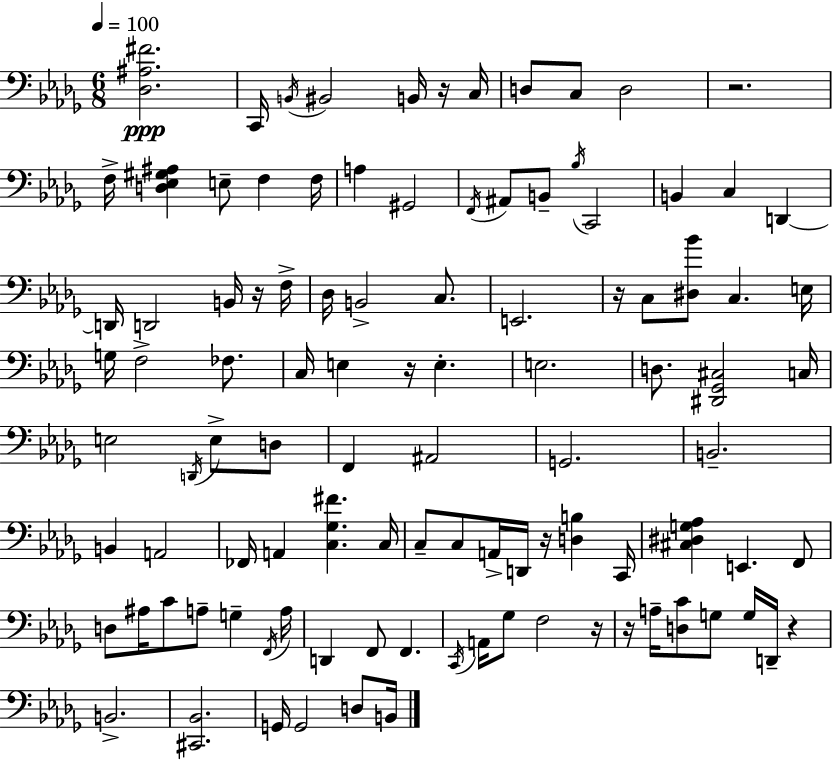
{
  \clef bass
  \numericTimeSignature
  \time 6/8
  \key bes \minor
  \tempo 4 = 100
  <des ais fis'>2.\ppp | c,16 \acciaccatura { b,16 } bis,2 b,16 r16 c16 | d8 c8 d2 | r2. | \break f16-> <d ees gis ais>4 e8-- f4 f16 | a4 gis,2 | \acciaccatura { f,16 } ais,8 b,8-- \acciaccatura { bes16 } c,2 | b,4 c4 d,4~ | \break d,16 d,2 b,16 r16 f16-> | des16 b,2-> c8. | e,2. | r16 c8 <dis bes'>8 c4. e16 | \break g16 f2-> fes8. | c16 e4 r16 e4.-. | e2. | d8. <dis, ges, cis>2 c16 | \break e2 \acciaccatura { d,16 } e8-> d8 | f,4 ais,2 | g,2. | b,2.-- | \break b,4 a,2 | fes,16 a,4 <c ges fis'>4. c16 | c8-- c8 a,16-> d,16 r16 <d b>4 c,16 | <cis dis g aes>4 e,4. f,8 | \break d8 ais16 c'8 a8-- g4-- \acciaccatura { f,16 } a16 | d,4 f,8 f,4. | \acciaccatura { c,16 } a,16 ges8 f2 r16 | r16 a16-- <d c'>8 g8 g16 d,16-- r4 | \break b,2.-> | <cis, bes,>2. | g,16 g,2 d8 b,16 | \bar "|."
}